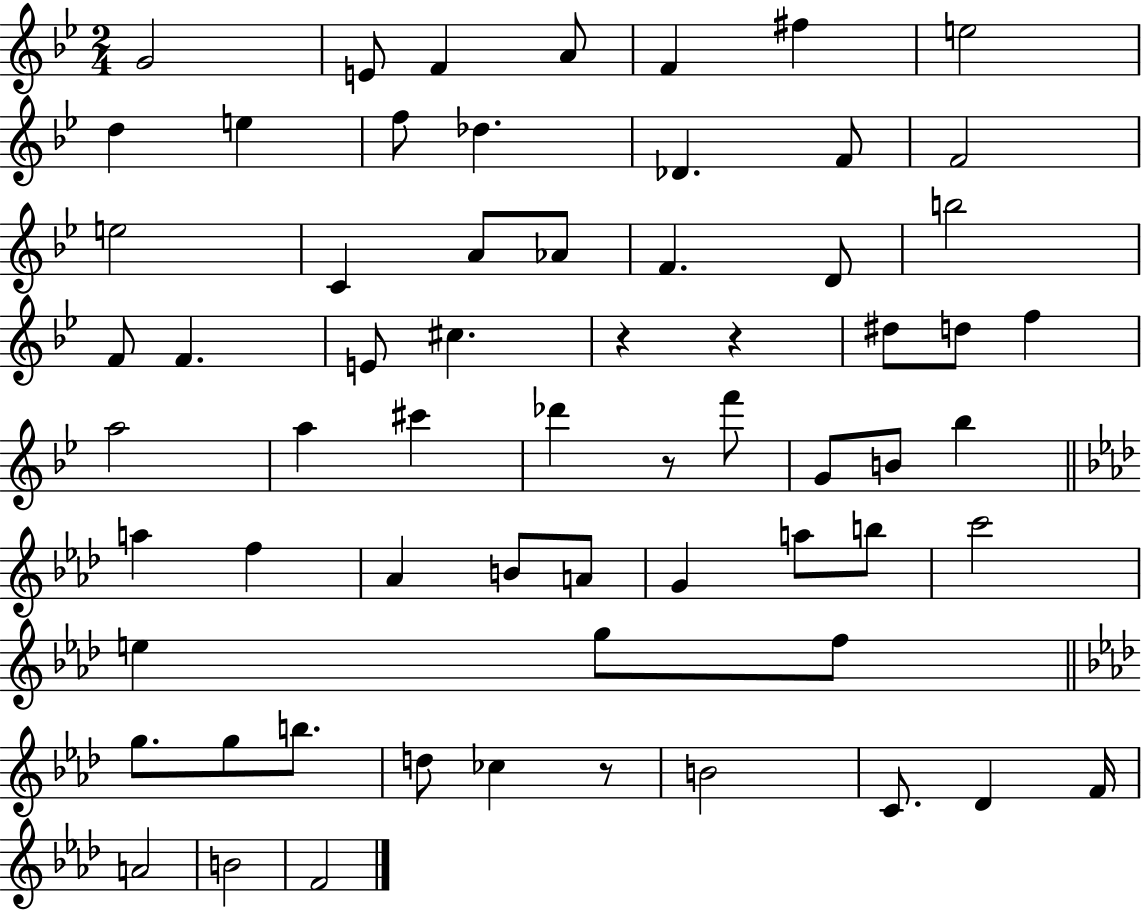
X:1
T:
M:2/4
L:1/8
K:Bb
G4 | =E F2 A | F2 ^f2 | =e4 |
d2 =e2 | f _d3 | _D3 F | F4 |
=e4 | C2 A _A | F3 D | =b4 |
F F3 | =E ^c3 | z2 z2 | ^d =d f2 |
a4 | a2 ^c'2 | _d'2 z f' | G =B _b2 ||
K:Fm
=a2 f2 | A2 =B =A | G2 =a =b | c'4 |
=e2 g f ||
K:Ab
g3/2 g =b3/2 | =d _c2 z | =B4 | C3/2 D2 F/2 |
=A4 | =B4 | F4 |]